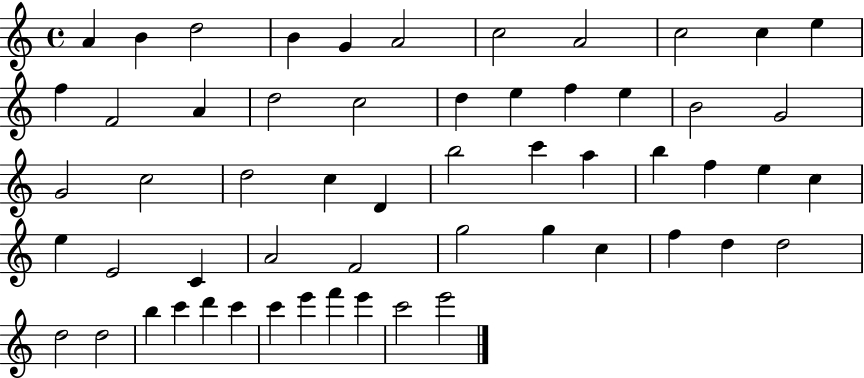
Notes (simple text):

A4/q B4/q D5/h B4/q G4/q A4/h C5/h A4/h C5/h C5/q E5/q F5/q F4/h A4/q D5/h C5/h D5/q E5/q F5/q E5/q B4/h G4/h G4/h C5/h D5/h C5/q D4/q B5/h C6/q A5/q B5/q F5/q E5/q C5/q E5/q E4/h C4/q A4/h F4/h G5/h G5/q C5/q F5/q D5/q D5/h D5/h D5/h B5/q C6/q D6/q C6/q C6/q E6/q F6/q E6/q C6/h E6/h